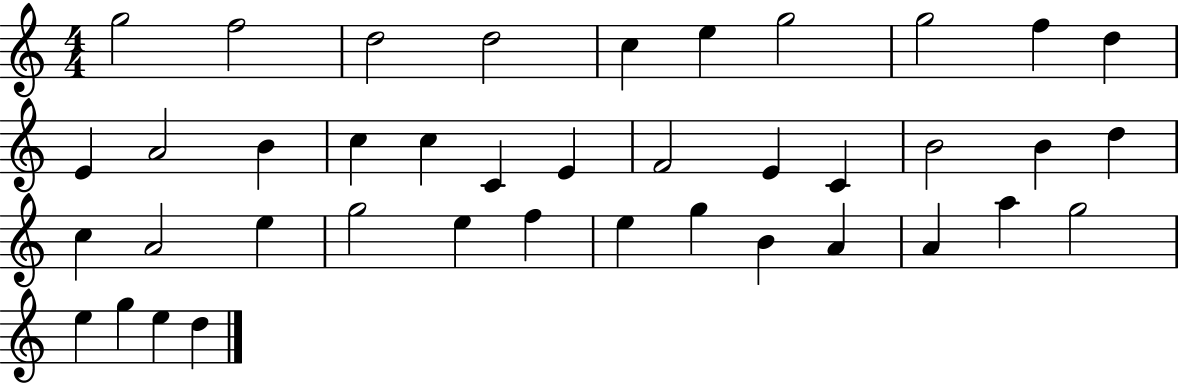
X:1
T:
M:4/4
L:1/8
K:C
g4 f4 | d4 d4 | c2 e2 g4 | g4 f2 d2 |
E2 A4 B2 | c2 c2 C2 E2 | F4 E2 C2 | B4 B2 d2 |
c2 A4 e2 | g4 e2 f2 | e2 g2 B2 A2 | A2 a2 g4 |
e2 g2 e2 d2 |]